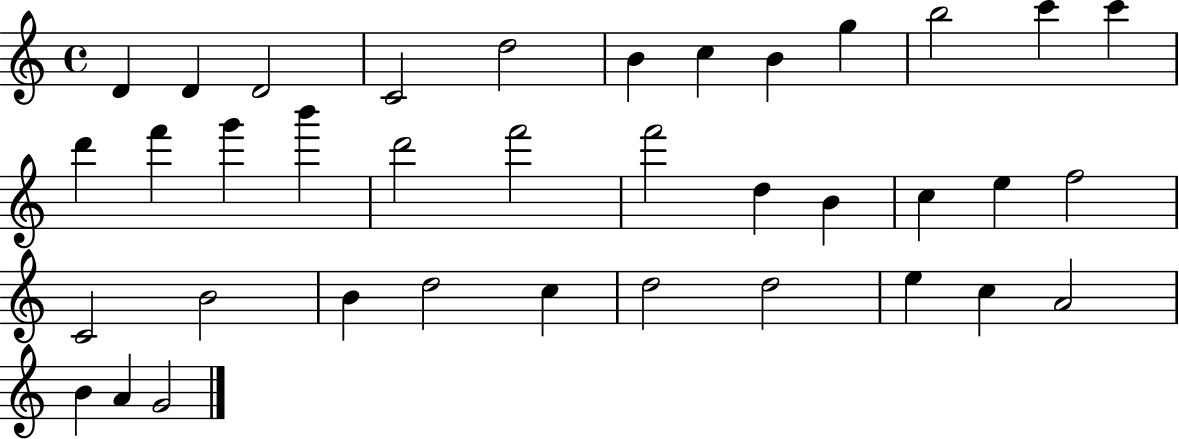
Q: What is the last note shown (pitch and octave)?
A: G4